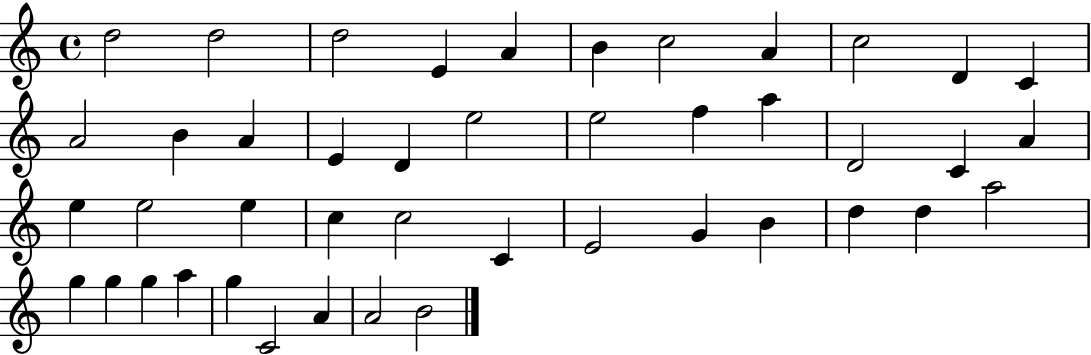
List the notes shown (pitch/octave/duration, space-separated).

D5/h D5/h D5/h E4/q A4/q B4/q C5/h A4/q C5/h D4/q C4/q A4/h B4/q A4/q E4/q D4/q E5/h E5/h F5/q A5/q D4/h C4/q A4/q E5/q E5/h E5/q C5/q C5/h C4/q E4/h G4/q B4/q D5/q D5/q A5/h G5/q G5/q G5/q A5/q G5/q C4/h A4/q A4/h B4/h